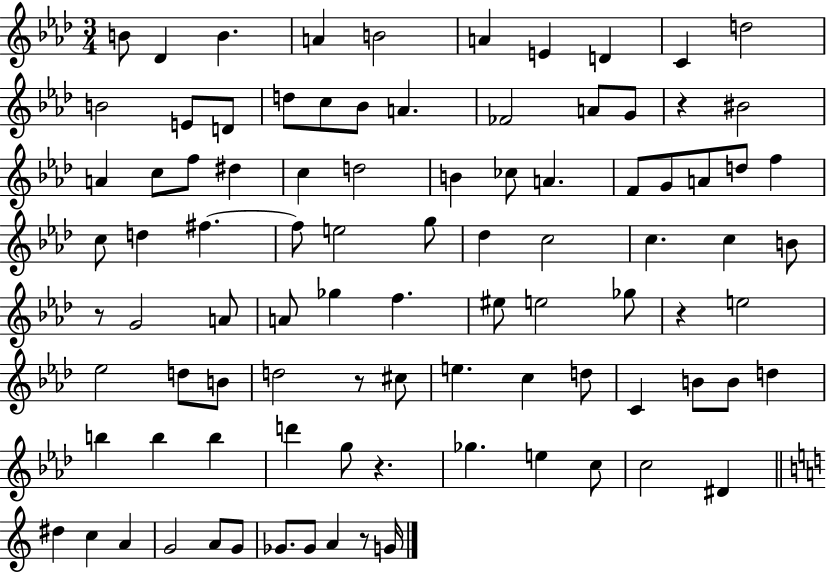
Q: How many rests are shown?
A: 6